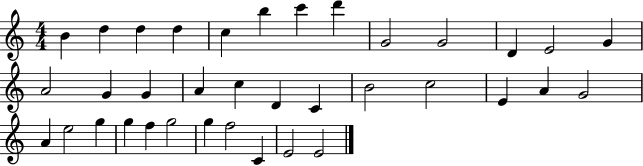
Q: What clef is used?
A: treble